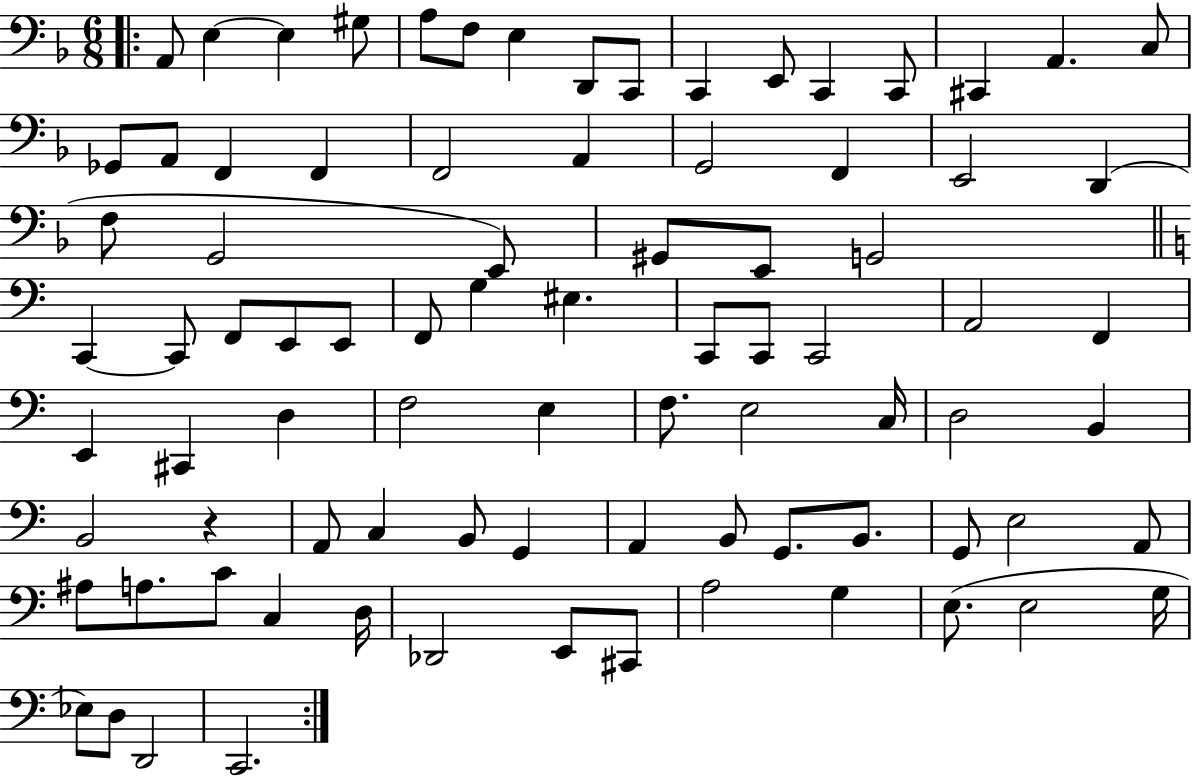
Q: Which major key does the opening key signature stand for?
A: F major